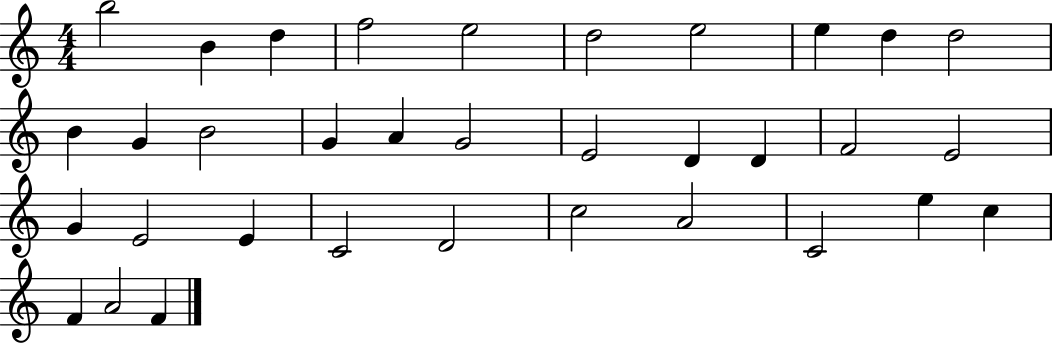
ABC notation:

X:1
T:
M:4/4
L:1/8
K:C
b4 B2 d2 | f4 e4 | d4 e4 | e2 d2 d4 |
B2 G2 B4 | G2 A2 G4 | E4 D2 D2 | F4 E4 |
G2 E4 E2 | C4 D4 | c4 A4 | C4 e2 c2 |
F2 A4 F2 |]